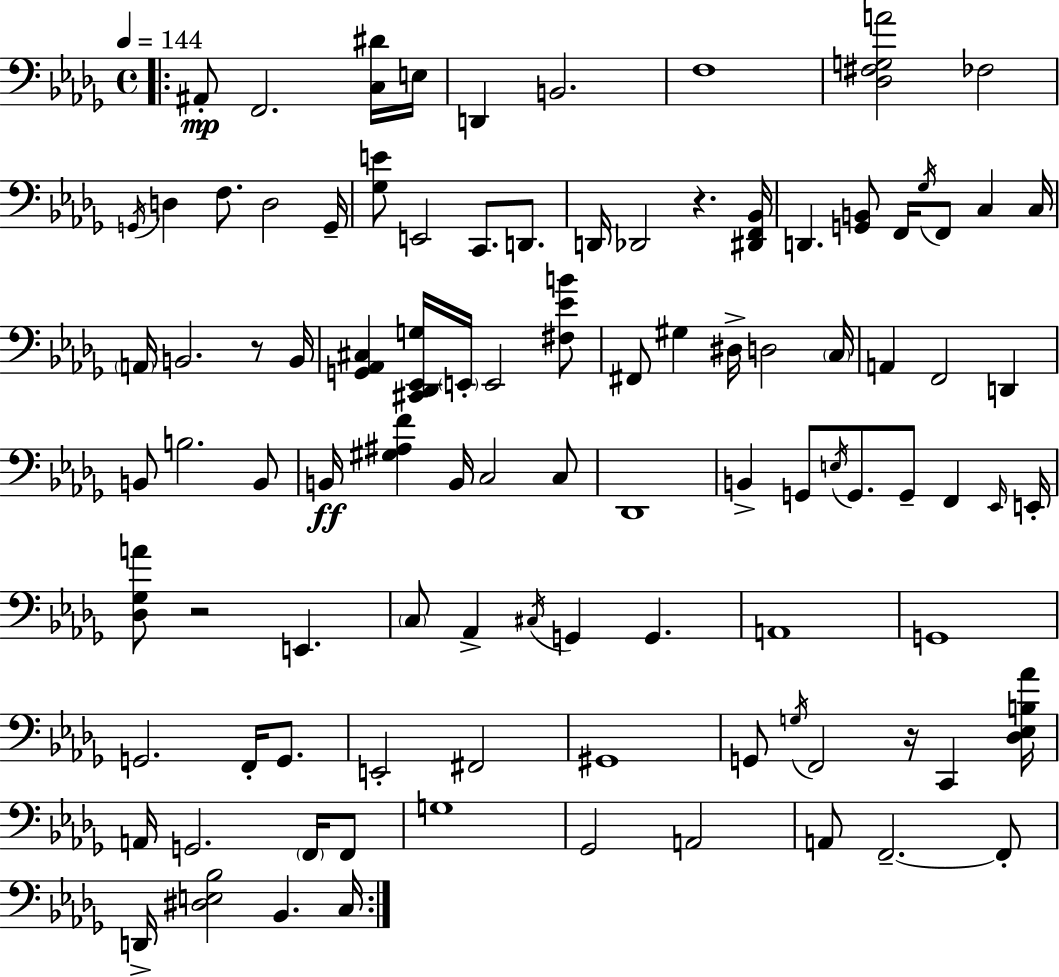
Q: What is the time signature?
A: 4/4